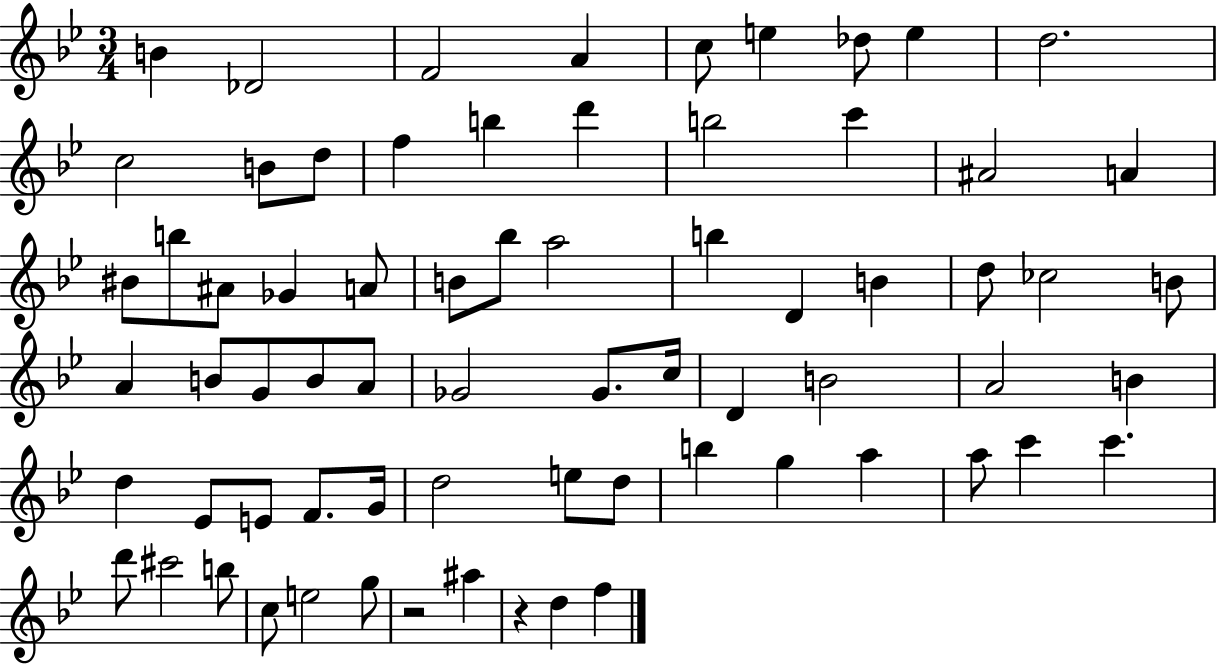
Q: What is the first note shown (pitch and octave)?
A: B4